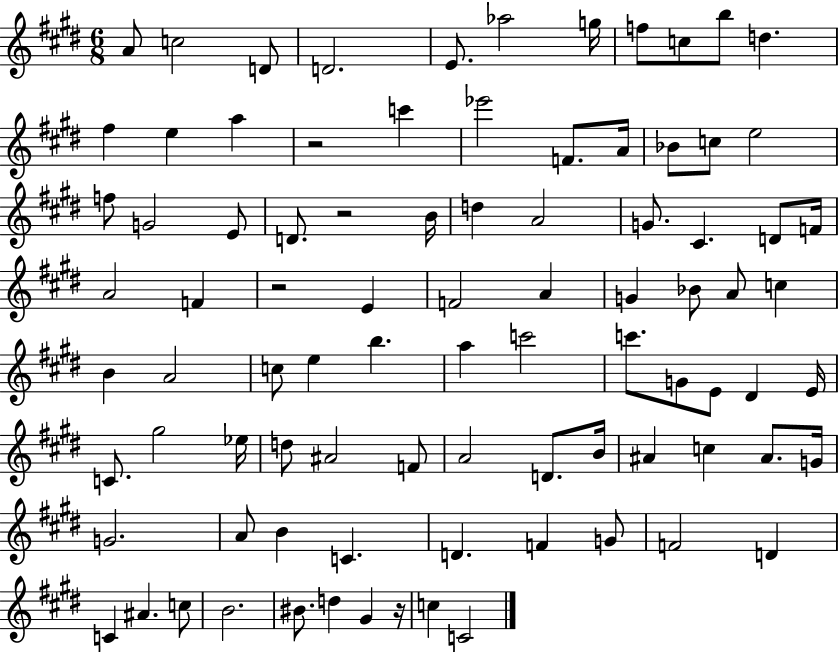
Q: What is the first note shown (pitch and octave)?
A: A4